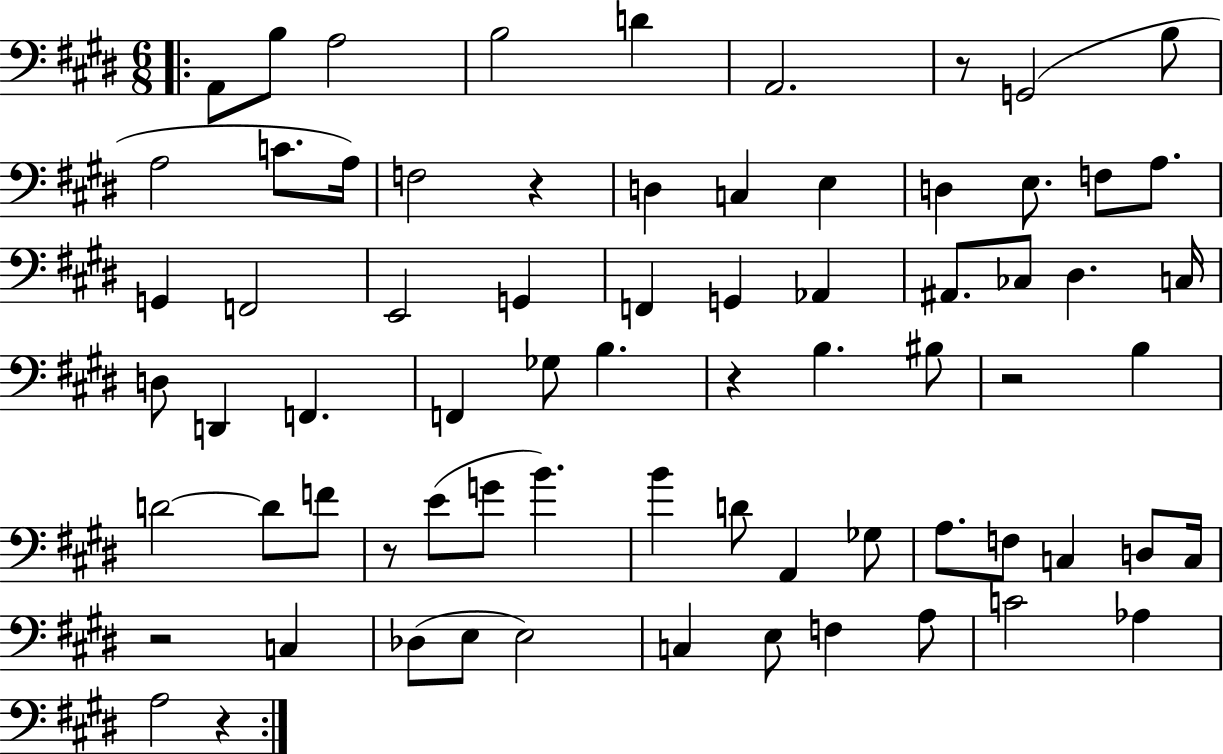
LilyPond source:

{
  \clef bass
  \numericTimeSignature
  \time 6/8
  \key e \major
  \repeat volta 2 { \bar ".|:" a,8 b8 a2 | b2 d'4 | a,2. | r8 g,2( b8 | \break a2 c'8. a16) | f2 r4 | d4 c4 e4 | d4 e8. f8 a8. | \break g,4 f,2 | e,2 g,4 | f,4 g,4 aes,4 | ais,8. ces8 dis4. c16 | \break d8 d,4 f,4. | f,4 ges8 b4. | r4 b4. bis8 | r2 b4 | \break d'2~ d'8 f'8 | r8 e'8( g'8 b'4.) | b'4 d'8 a,4 ges8 | a8. f8 c4 d8 c16 | \break r2 c4 | des8( e8 e2) | c4 e8 f4 a8 | c'2 aes4 | \break a2 r4 | }
}